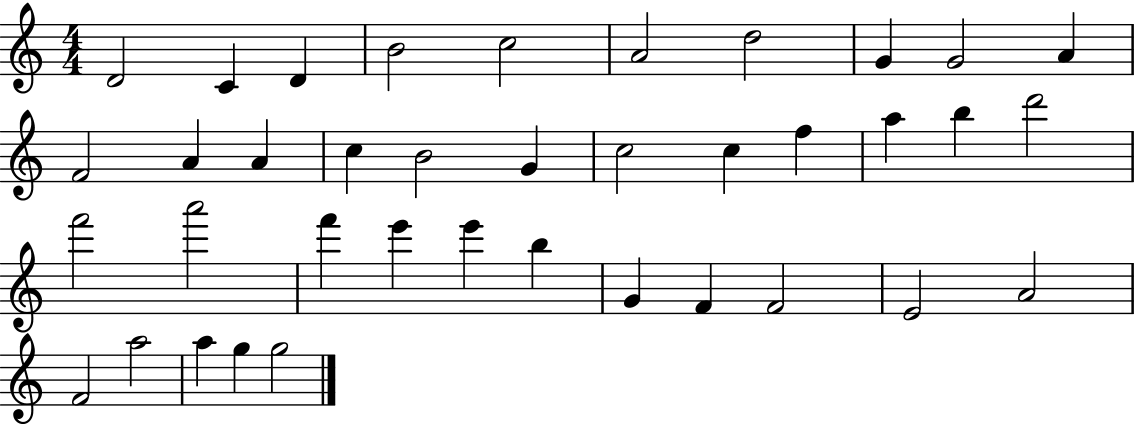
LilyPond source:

{
  \clef treble
  \numericTimeSignature
  \time 4/4
  \key c \major
  d'2 c'4 d'4 | b'2 c''2 | a'2 d''2 | g'4 g'2 a'4 | \break f'2 a'4 a'4 | c''4 b'2 g'4 | c''2 c''4 f''4 | a''4 b''4 d'''2 | \break f'''2 a'''2 | f'''4 e'''4 e'''4 b''4 | g'4 f'4 f'2 | e'2 a'2 | \break f'2 a''2 | a''4 g''4 g''2 | \bar "|."
}